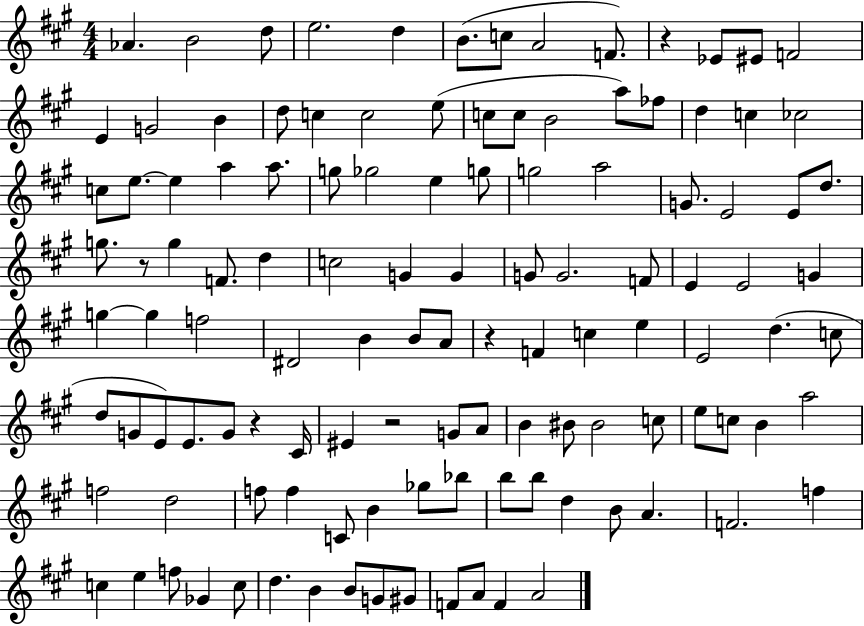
Ab4/q. B4/h D5/e E5/h. D5/q B4/e. C5/e A4/h F4/e. R/q Eb4/e E#4/e F4/h E4/q G4/h B4/q D5/e C5/q C5/h E5/e C5/e C5/e B4/h A5/e Fb5/e D5/q C5/q Cb5/h C5/e E5/e. E5/q A5/q A5/e. G5/e Gb5/h E5/q G5/e G5/h A5/h G4/e. E4/h E4/e D5/e. G5/e. R/e G5/q F4/e. D5/q C5/h G4/q G4/q G4/e G4/h. F4/e E4/q E4/h G4/q G5/q G5/q F5/h D#4/h B4/q B4/e A4/e R/q F4/q C5/q E5/q E4/h D5/q. C5/e D5/e G4/e E4/e E4/e. G4/e R/q C#4/s E#4/q R/h G4/e A4/e B4/q B#4/e B#4/h C5/e E5/e C5/e B4/q A5/h F5/h D5/h F5/e F5/q C4/e B4/q Gb5/e Bb5/e B5/e B5/e D5/q B4/e A4/q. F4/h. F5/q C5/q E5/q F5/e Gb4/q C5/e D5/q. B4/q B4/e G4/e G#4/e F4/e A4/e F4/q A4/h